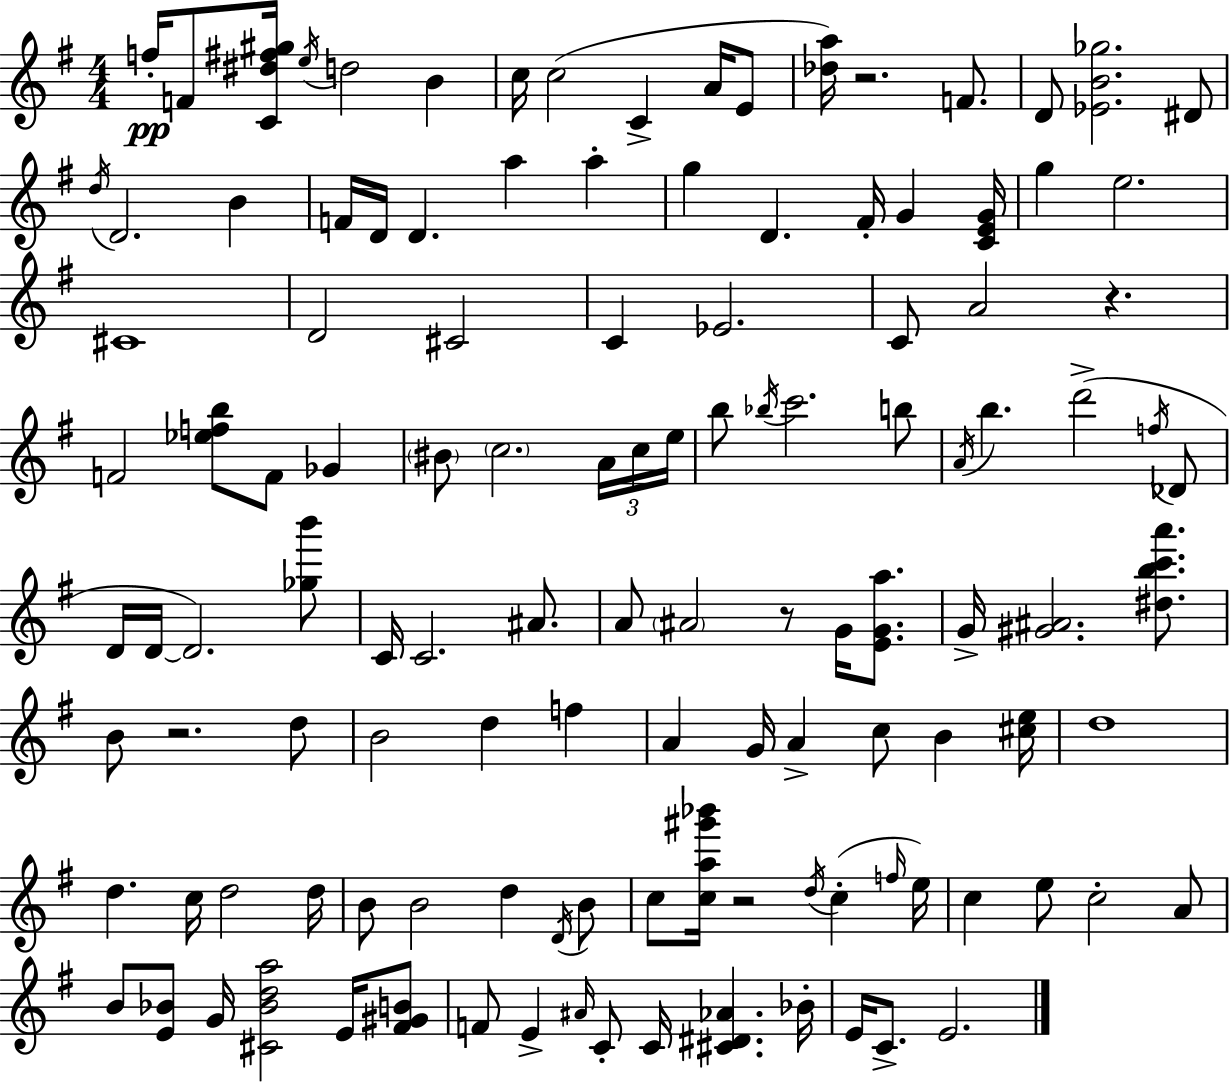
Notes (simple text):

F5/s F4/e [C4,D#5,F#5,G#5]/s {E5/s} D5/h B4/q C5/s C5/h C4/q A4/s E4/e [Db5,A5]/s R/h. F4/e. D4/e [Eb4,B4,Gb5]/h. D#4/e {D5/s} D4/h. B4/q F4/s D4/s D4/q. A5/q A5/q G5/q D4/q. F#4/s G4/q [C4,E4,G4]/s G5/q E5/h. C#4/w D4/h C#4/h C4/q Eb4/h. C4/e A4/h R/q. F4/h [Eb5,F5,B5]/e F4/e Gb4/q B#4/e C5/h. 3(A4/s C5/s E5/s) B5/e {Bb5/s} C6/h. B5/e {A4/s} B5/q. D6/h {F5/s} Db4/e D4/s D4/s D4/h. [Gb5,B6]/e C4/s C4/h. A#4/e. A4/e A#4/h R/e G4/s [E4,G4,A5]/e. G4/s [G#4,A#4]/h. [D#5,B5,C6,A6]/e. B4/e R/h. D5/e B4/h D5/q F5/q A4/q G4/s A4/q C5/e B4/q [C#5,E5]/s D5/w D5/q. C5/s D5/h D5/s B4/e B4/h D5/q {D4/s} B4/e C5/e [C5,A5,G#6,Bb6]/s R/h {D5/s} C5/q {F5/s} E5/s C5/q E5/e C5/h A4/e B4/e [E4,Bb4]/e G4/s [C#4,Bb4,D5,A5]/h E4/s [F#4,G#4,B4]/e F4/e E4/q {A#4/s} C4/e C4/s [C#4,D#4,Ab4]/q. Bb4/s E4/s C4/e. E4/h.